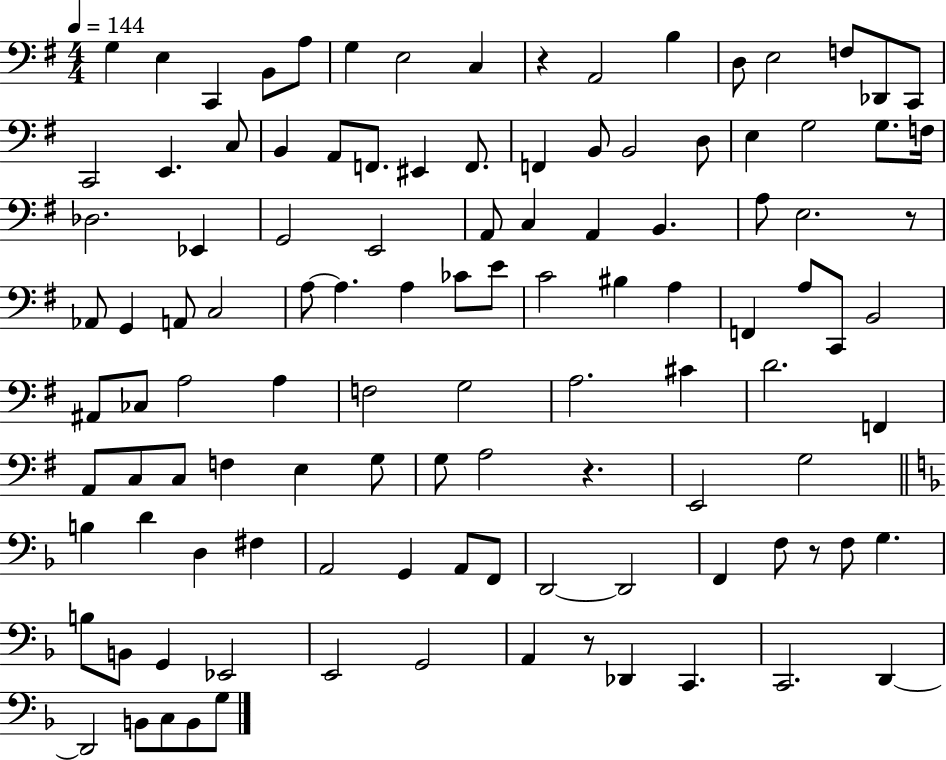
X:1
T:
M:4/4
L:1/8
Q:1/4=144
K:G clef=bass
G,2 E,2 C,,2 B,, A, | G,2 E,4 C,2 | z2 A,,4 B,2 | D, E,4 =F, _D,, C,, |
C,,4 E,,3 C, | B,,2 A,, =F,,3/2 ^E,,2 =F,,3/2 | =F,,2 B,, B,,4 D, | E,2 G,4 G,3/2 =F,/2 |
_D,6 _E,,2 | G,,4 E,,4 | A,, C,2 A,,2 B,,3 | A, E,6 z |
_A,, G,,2 =A,, C,4 | A,- A,3 A,2 _C E | C4 ^B,2 A,2 | =F,,2 A, C,, B,,4 |
^A,, _C, =A,4 =A,2 | =F,4 G,4 | A,6 ^C2 | D6 =F,,2 |
A,, C, C, =F,2 E,2 G, | G, A,4 z3 | E,,4 G,4 ||
K:Dm clef=bass
=B,2 D2 D,2 ^F,2 | A,,4 G,,2 A,, F,, | D,,4- D,,4 | F,,2 F, z F, G,3 |
=B, =B,, G,,2 _E,,4 | E,,4 G,,4 | A,,2 z _D,,2 C,,3 | C,,6 D,,2- |
D,,4 =B,, C, =B,, G, |]